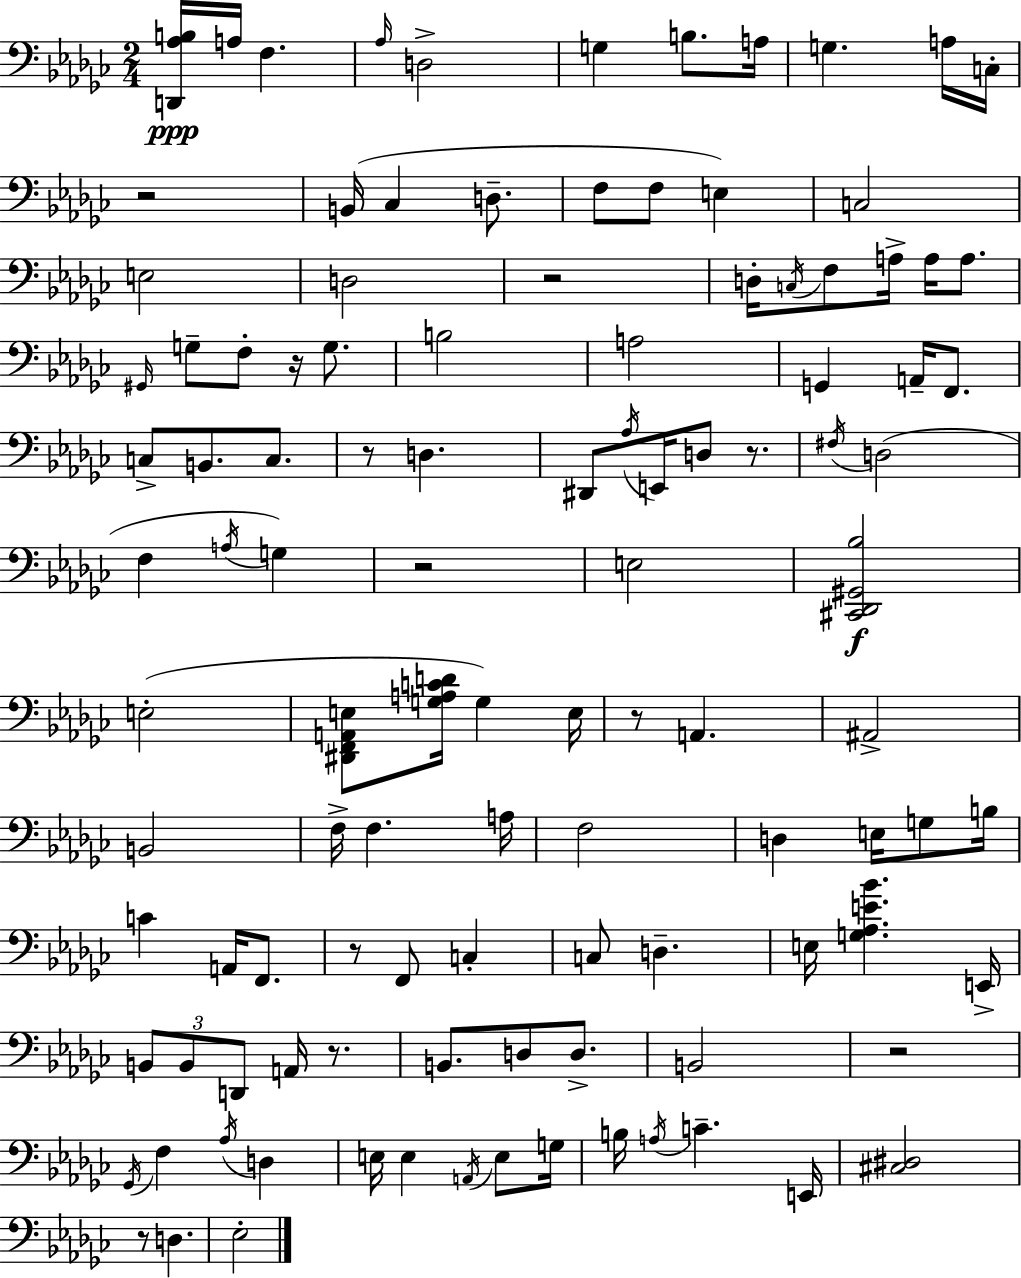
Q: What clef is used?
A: bass